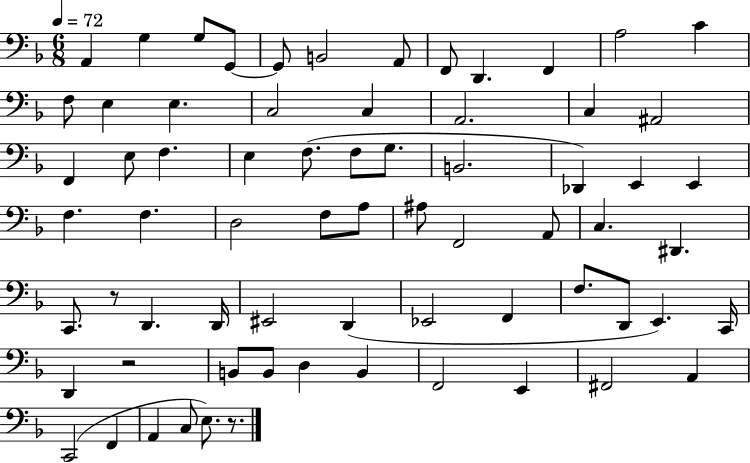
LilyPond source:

{
  \clef bass
  \numericTimeSignature
  \time 6/8
  \key f \major
  \tempo 4 = 72
  a,4 g4 g8 g,8~ | g,8 b,2 a,8 | f,8 d,4. f,4 | a2 c'4 | \break f8 e4 e4. | c2 c4 | a,2. | c4 ais,2 | \break f,4 e8 f4. | e4 f8.( f8 g8. | b,2. | des,4) e,4 e,4 | \break f4. f4. | d2 f8 a8 | ais8 f,2 a,8 | c4. dis,4. | \break c,8. r8 d,4. d,16 | eis,2 d,4( | ees,2 f,4 | f8. d,8 e,4.) c,16 | \break d,4 r2 | b,8 b,8 d4 b,4 | f,2 e,4 | fis,2 a,4 | \break c,2( f,4 | a,4 c8 e8.) r8. | \bar "|."
}